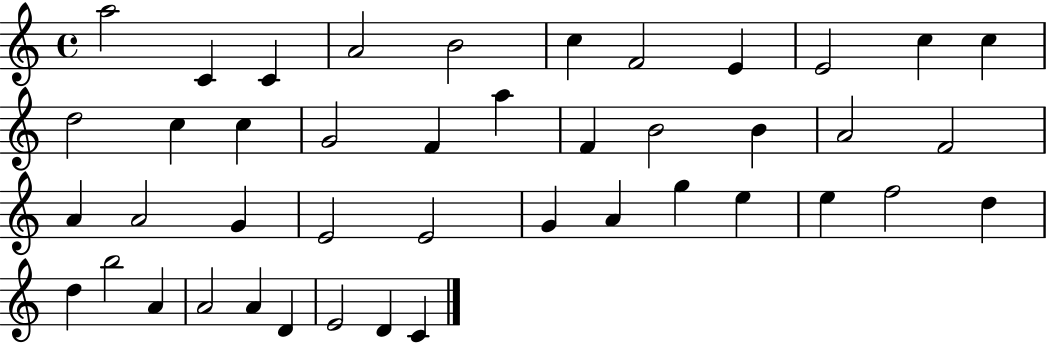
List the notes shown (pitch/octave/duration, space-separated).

A5/h C4/q C4/q A4/h B4/h C5/q F4/h E4/q E4/h C5/q C5/q D5/h C5/q C5/q G4/h F4/q A5/q F4/q B4/h B4/q A4/h F4/h A4/q A4/h G4/q E4/h E4/h G4/q A4/q G5/q E5/q E5/q F5/h D5/q D5/q B5/h A4/q A4/h A4/q D4/q E4/h D4/q C4/q